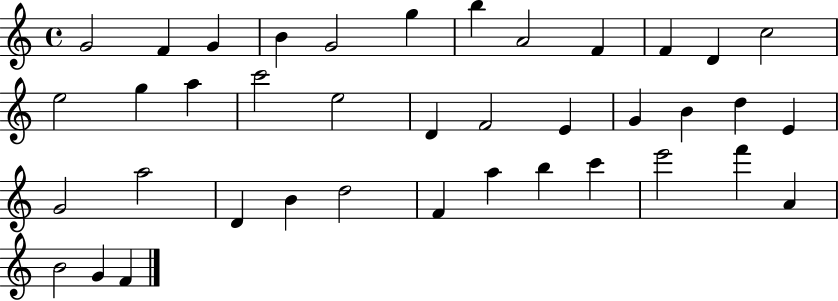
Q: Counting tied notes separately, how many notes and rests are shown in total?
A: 39